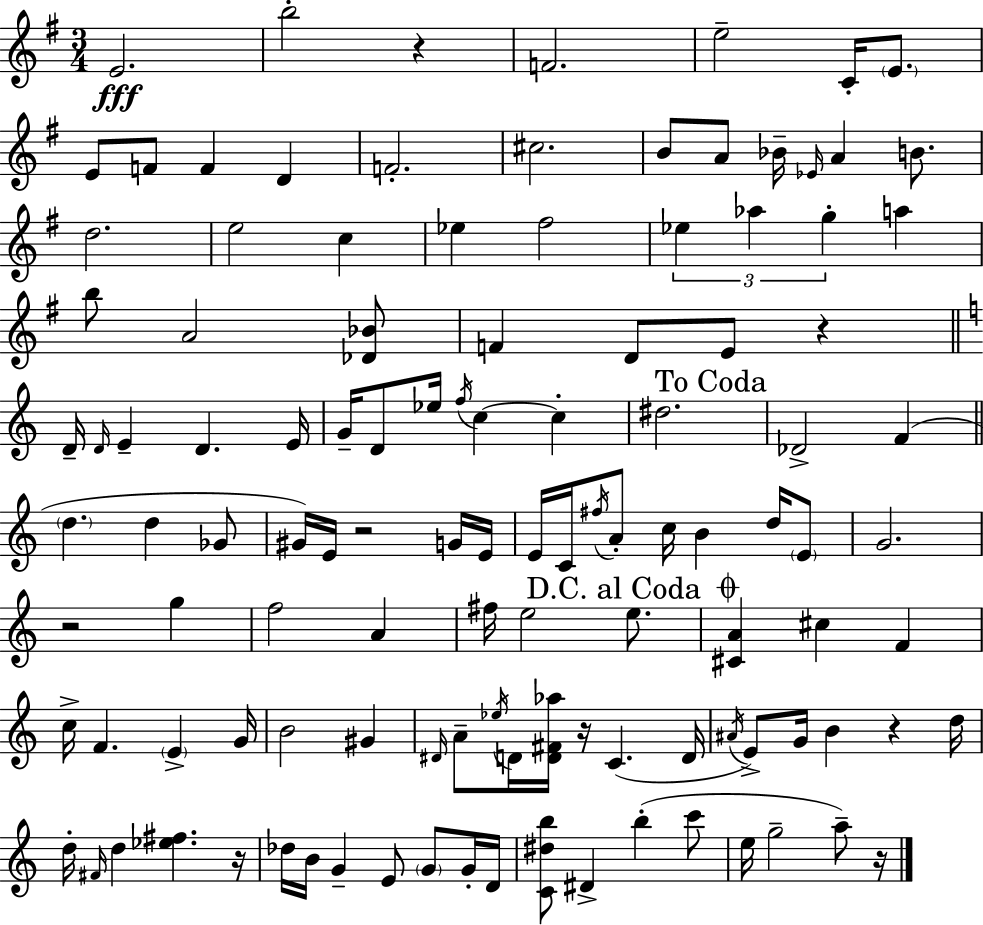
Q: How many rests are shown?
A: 8